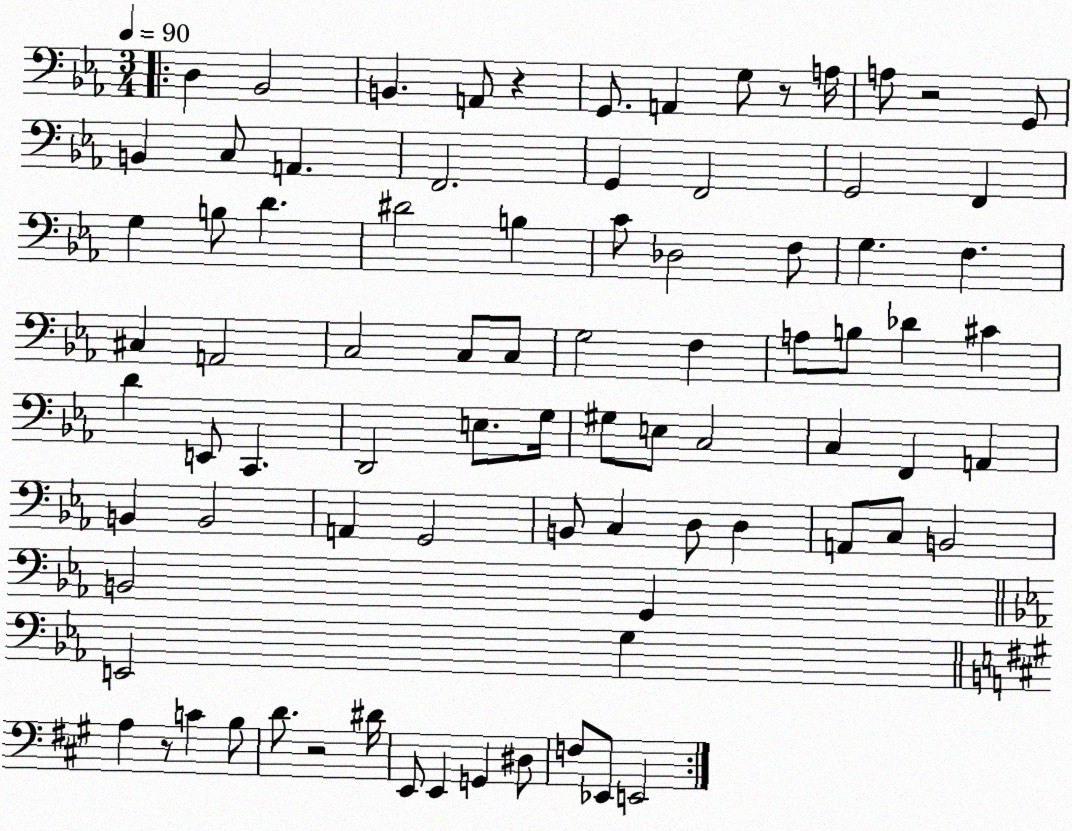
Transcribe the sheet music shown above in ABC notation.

X:1
T:
M:3/4
L:1/8
Q:1/4=90
K:Eb clef=bass
|: D,2 B,,4 | =B,,3 =A,, z2 | G,,3/2 =A,,2 G, z =A,/2 | =A, z4 G,, |
=B,,2 C, =A,,3 | F,,6 | G,,2 F,,4 | G,,4 F,,2 |
G,2 =B, D3 | ^D4 =B,2 | C _D,4 F, | G,3 F,3 |
^C,2 =A,,4 | C,4 C, C, | G,4 F,2 | =A, =B, _D2 ^C2 |
D2 =E,, C,,3 | D,,4 =E,3/2 G,/2 | ^G, =E, C,4 | C,2 F,,2 =A,,2 |
=B,,2 =B,,4 | =A,,2 G,,4 | =B,, C,2 D, D,2 | =A,, C, =B,,4 |
=B,,4 G,,2 ||
K:Cm clef=bass
=E,,4 G,2 ||
K:A clef=bass
A,2 z =C2 B, | D3/2 z4 ^D/2 | E,, E,,2 =G,,2 ^D, | =F, _E,, =E,,4 :|